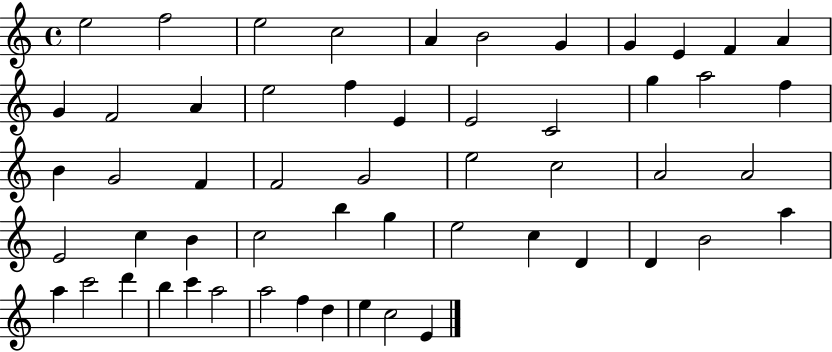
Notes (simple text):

E5/h F5/h E5/h C5/h A4/q B4/h G4/q G4/q E4/q F4/q A4/q G4/q F4/h A4/q E5/h F5/q E4/q E4/h C4/h G5/q A5/h F5/q B4/q G4/h F4/q F4/h G4/h E5/h C5/h A4/h A4/h E4/h C5/q B4/q C5/h B5/q G5/q E5/h C5/q D4/q D4/q B4/h A5/q A5/q C6/h D6/q B5/q C6/q A5/h A5/h F5/q D5/q E5/q C5/h E4/q